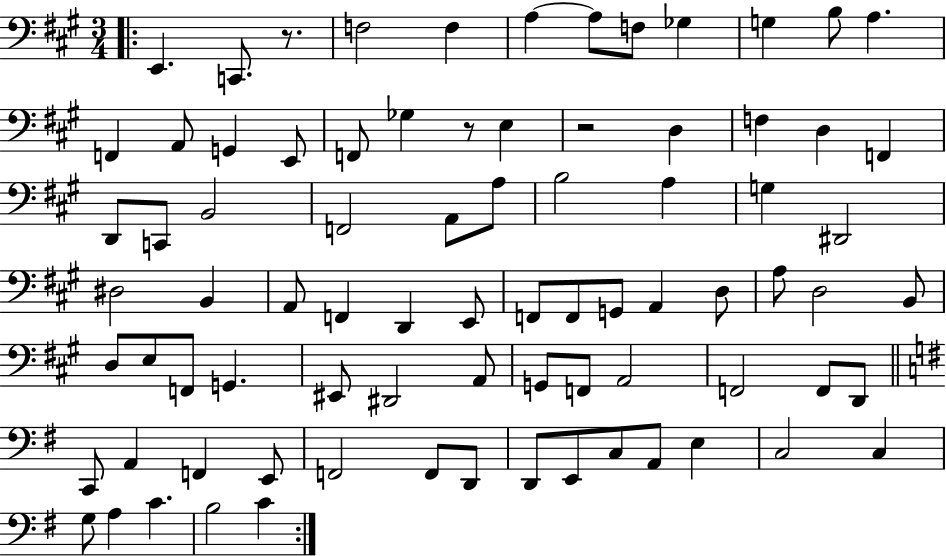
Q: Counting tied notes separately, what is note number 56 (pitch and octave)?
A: A2